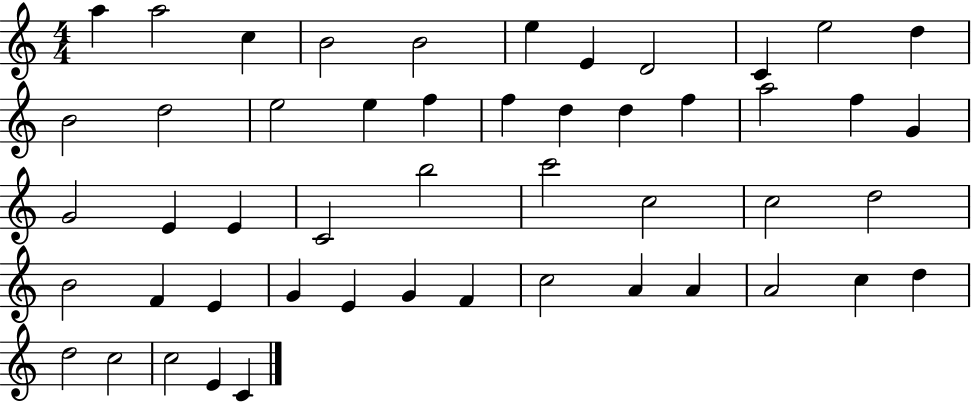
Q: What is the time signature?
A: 4/4